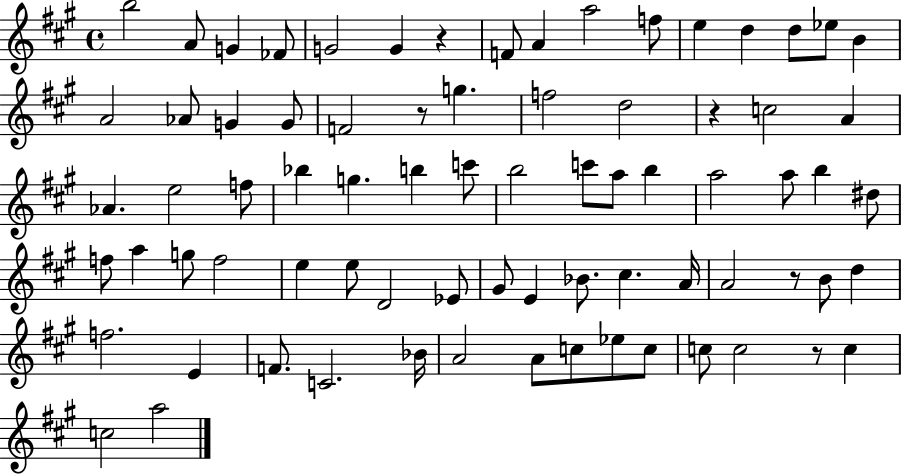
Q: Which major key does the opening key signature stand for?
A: A major